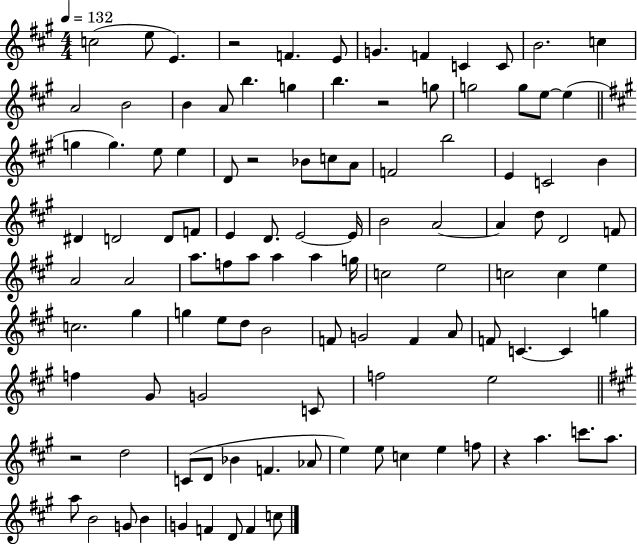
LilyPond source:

{
  \clef treble
  \numericTimeSignature
  \time 4/4
  \key a \major
  \tempo 4 = 132
  c''2( e''8 e'4.) | r2 f'4. e'8 | g'4. f'4 c'4 c'8 | b'2. c''4 | \break a'2 b'2 | b'4 a'8 b''4. g''4 | b''4. r2 g''8 | g''2 g''8 e''8~ e''4( | \break \bar "||" \break \key a \major g''4 g''4.) e''8 e''4 | d'8 r2 bes'8 c''8 a'8 | f'2 b''2 | e'4 c'2 b'4 | \break dis'4 d'2 d'8 f'8 | e'4 d'8. e'2~ e'16 | b'2 a'2~ | a'4 d''8 d'2 f'8 | \break a'2 a'2 | a''8. f''8 a''8 a''4 a''4 g''16 | c''2 e''2 | c''2 c''4 e''4 | \break c''2. gis''4 | g''4 e''8 d''8 b'2 | f'8 g'2 f'4 a'8 | f'8 c'4.~ c'4 g''4 | \break f''4 gis'8 g'2 c'8 | f''2 e''2 | \bar "||" \break \key a \major r2 d''2 | c'8( d'8 bes'4 f'4. aes'8 | e''4) e''8 c''4 e''4 f''8 | r4 a''4. c'''8. a''8. | \break a''8 b'2 g'8 b'4 | g'4 f'4 d'8 f'4 c''8 | \bar "|."
}